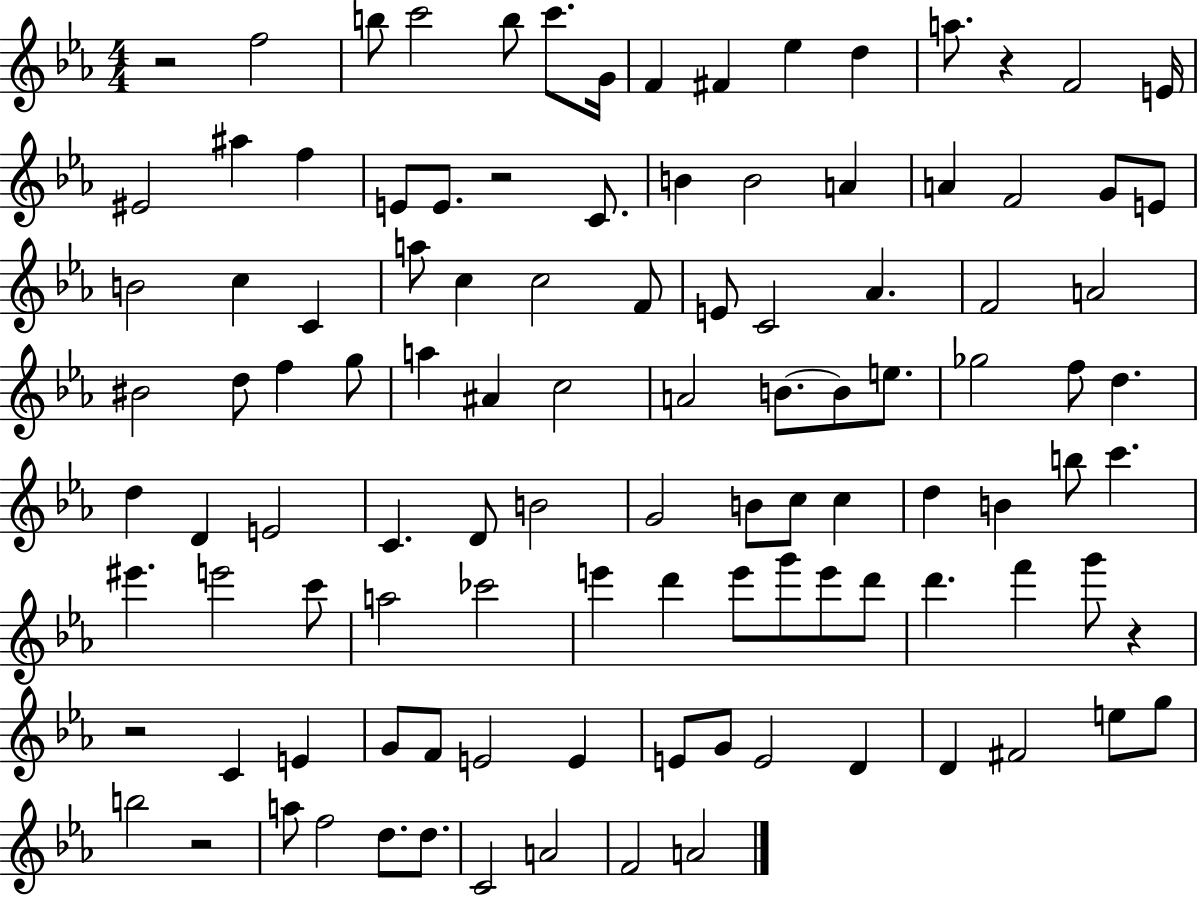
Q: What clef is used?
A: treble